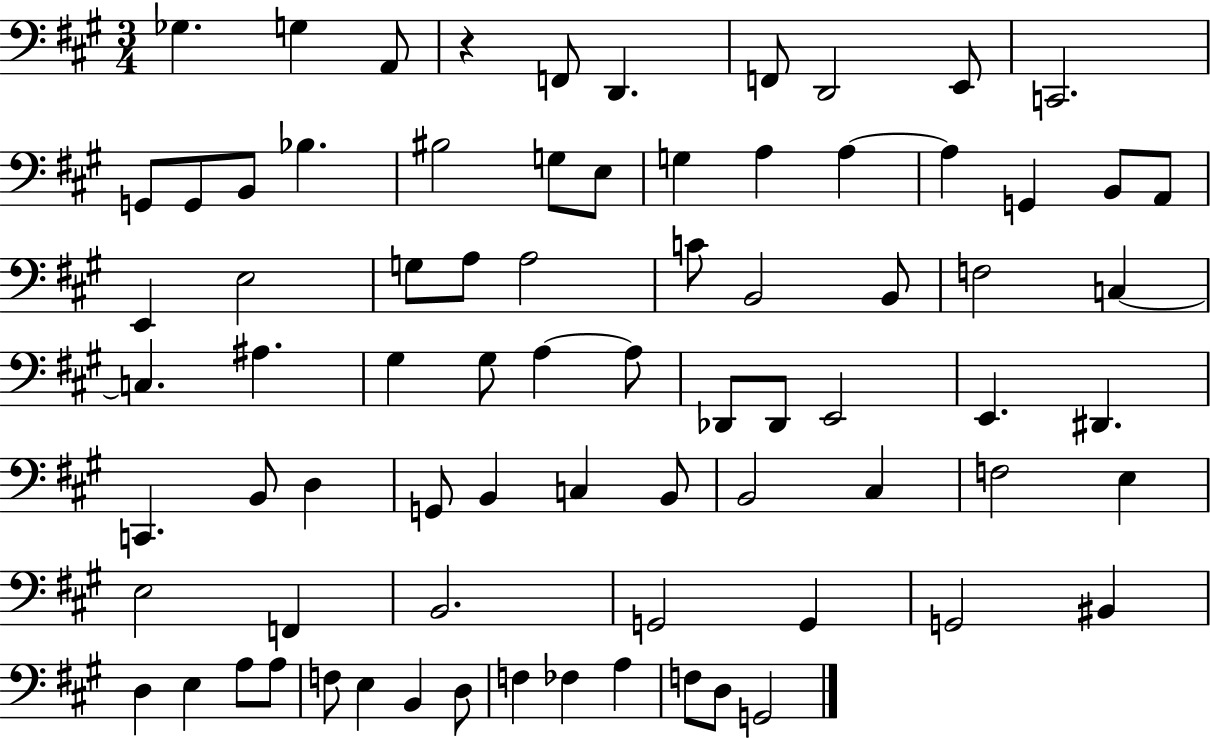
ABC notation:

X:1
T:
M:3/4
L:1/8
K:A clef=bass
_G,3 =G,2 A,, | z2 =F,, D,,3 | =F,, D,,4 E,, | =C,,6 |
=G,, =G,, B,, _B,3 | ^B,4 =G, E, | =G,2 A,2 A,2- | A,2 =G,,2 B,, A,, |
E,,2 E,4 | =G, A, A,4 | =C B,,4 B,, | =F,4 =C,2- |
=C,3 ^A,3 | G,2 G, A,2- A, | _D,, _D,, E,,4 | E,,3 ^D,,3 |
=C,,3 B,, D,2 | =G,, B,,2 =C,2 B,, | B,,4 C,2 | =F,4 E,2 |
E,4 =F,,2 | B,,6 | =G,,4 =G,,2 | =G,,4 ^B,,2 |
D,2 E,2 A, A, | =F, E,2 B,,2 D, | =F,2 _F,2 A,2 | =F, D, =G,,4 |]